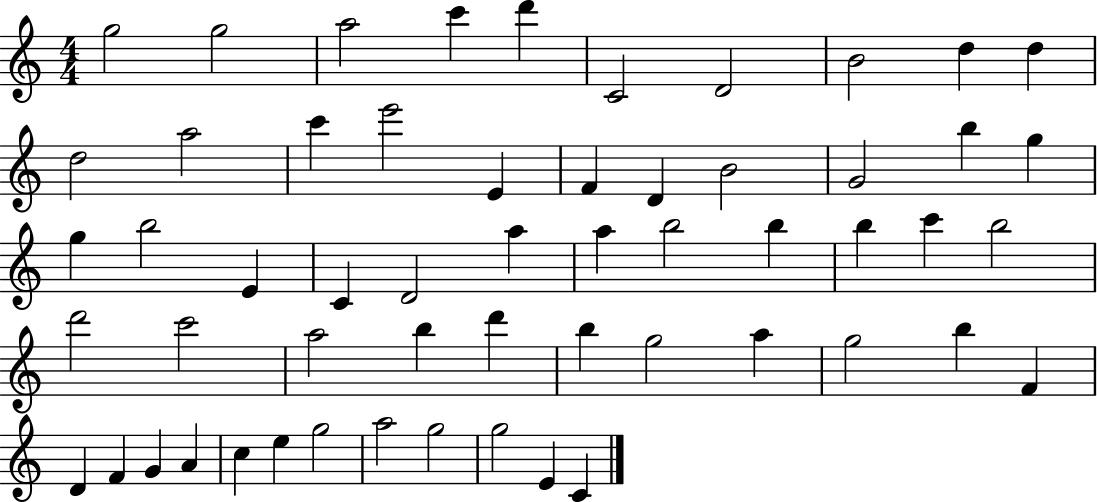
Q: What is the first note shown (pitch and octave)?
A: G5